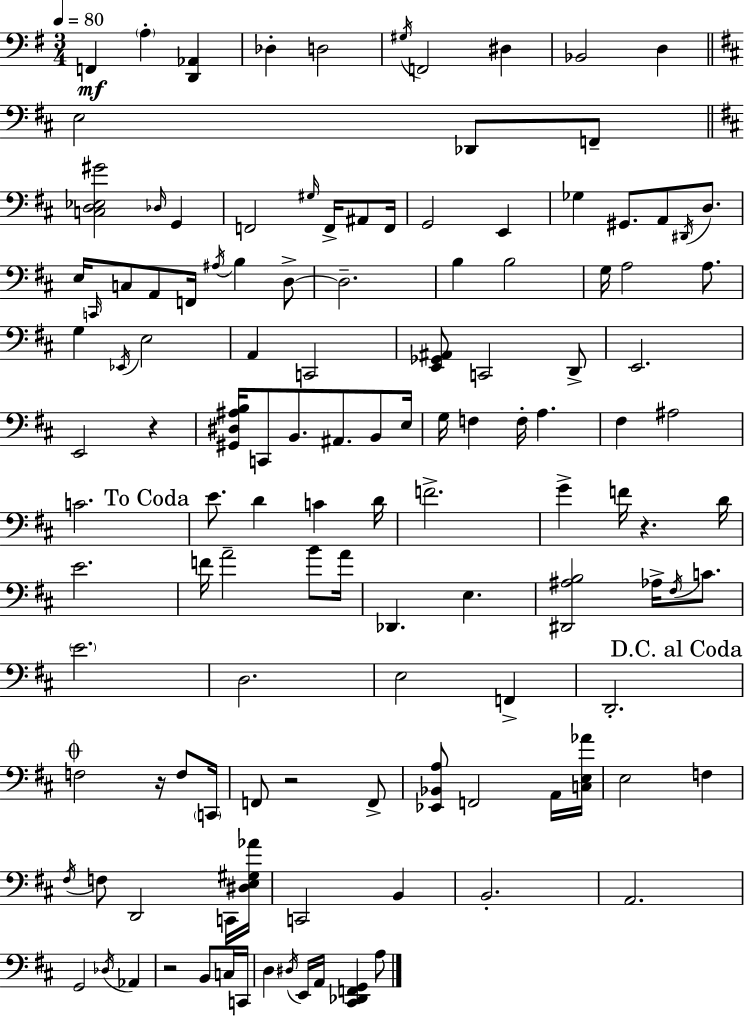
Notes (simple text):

F2/q A3/q [D2,Ab2]/q Db3/q D3/h {G#3/s} F2/h D#3/q Bb2/h D3/q E3/h Db2/e F2/e [C3,D3,Eb3,G#4]/h {Db3/s} G2/q F2/h {G#3/s} F2/s A#2/e F2/s G2/h E2/q Gb3/q G#2/e. A2/e {D#2/s} D3/e. E3/s {C2/s} C3/e A2/e F2/s {A#3/s} B3/q D3/e D3/h. B3/q B3/h G3/s A3/h A3/e. G3/q {Eb2/s} E3/h A2/q C2/h [E2,Gb2,A#2]/e C2/h D2/e E2/h. E2/h R/q [G#2,D#3,A#3,B3]/s C2/e B2/e. A#2/e. B2/e E3/s G3/s F3/q F3/s A3/q. F#3/q A#3/h C4/h. E4/e. D4/q C4/q D4/s F4/h. G4/q F4/s R/q. D4/s E4/h. F4/s A4/h B4/e A4/s Db2/q. E3/q. [D#2,A#3,B3]/h Ab3/s {F#3/s} C4/e. E4/h. D3/h. E3/h F2/q D2/h. F3/h R/s F3/e C2/s F2/e R/h F2/e [Eb2,Bb2,A3]/e F2/h A2/s [C3,E3,Ab4]/s E3/h F3/q {F#3/s} F3/e D2/h C2/s [D#3,E3,G#3,Ab4]/s C2/h B2/q B2/h. A2/h. G2/h {Db3/s} Ab2/q R/h B2/e C3/s C2/s D3/q {D#3/s} E2/s A2/s [C#2,Db2,F2,G2]/q A3/e